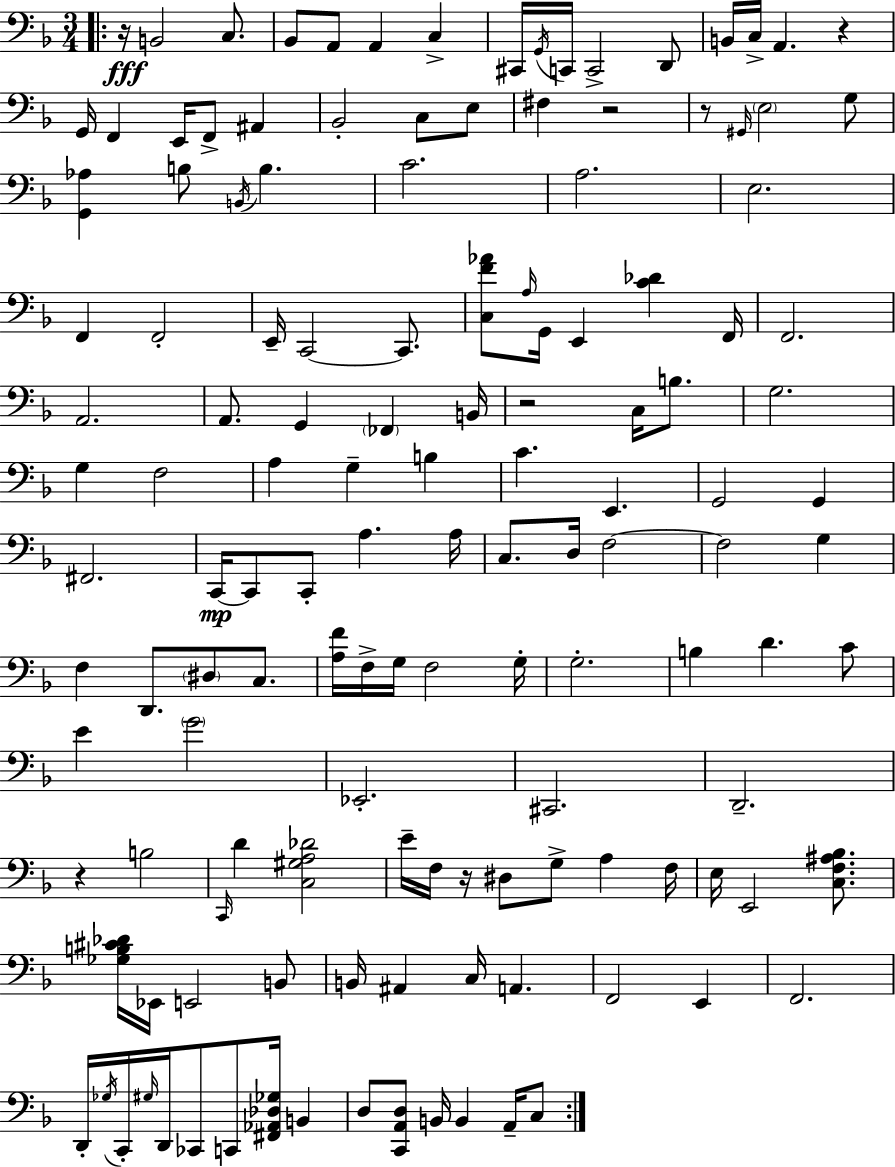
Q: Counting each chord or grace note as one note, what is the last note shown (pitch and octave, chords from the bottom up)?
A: C3